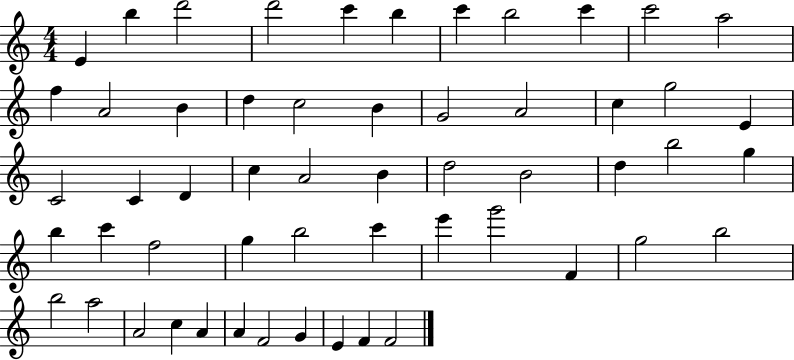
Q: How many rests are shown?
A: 0